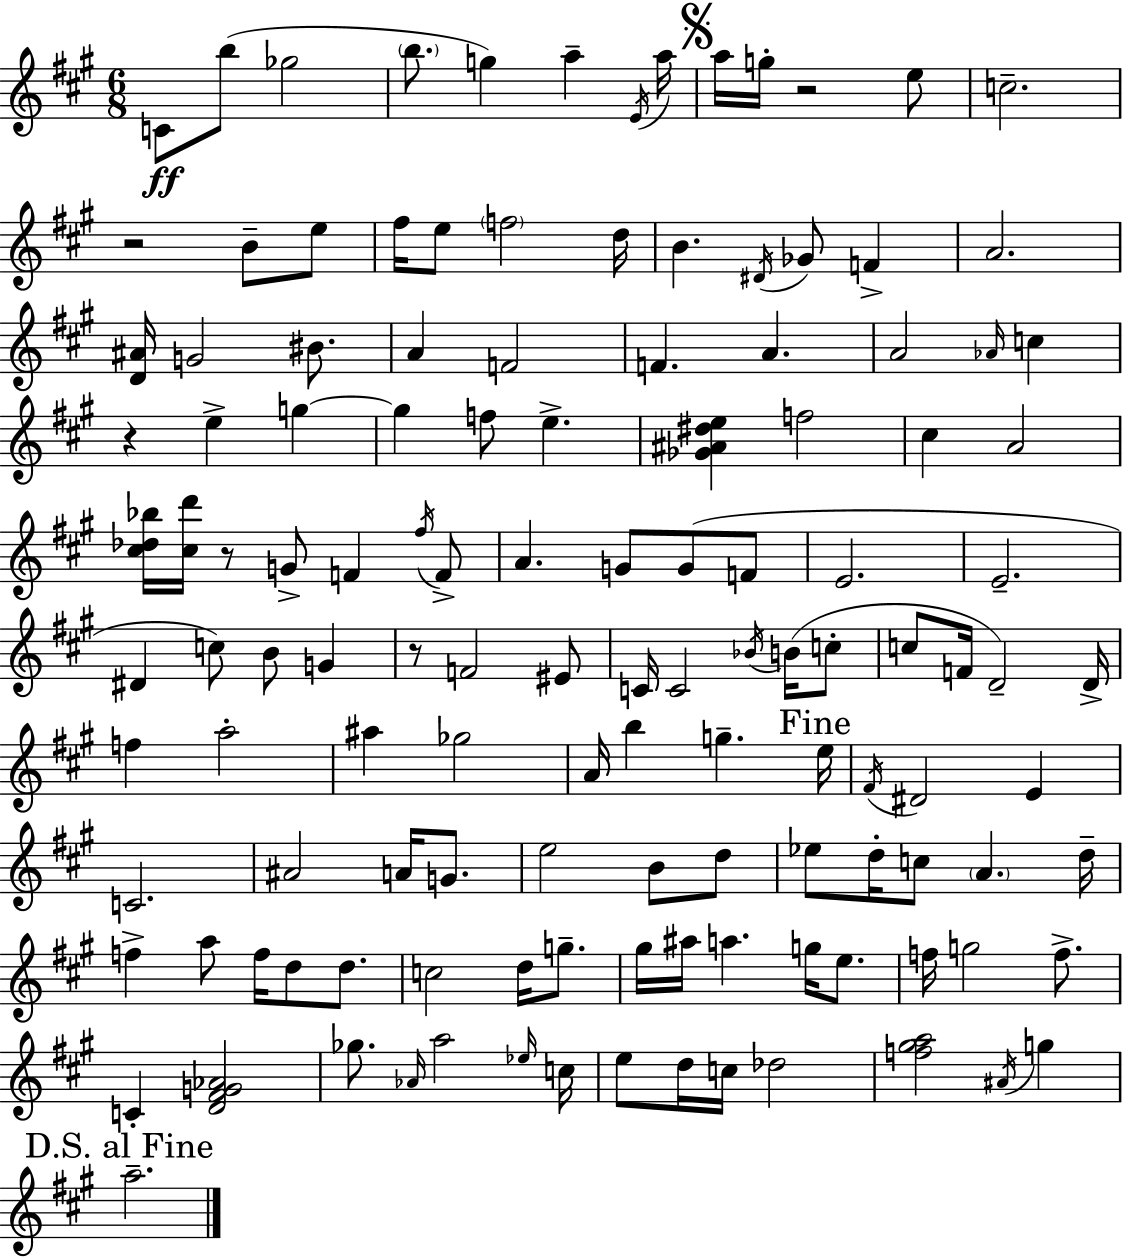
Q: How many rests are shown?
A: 5